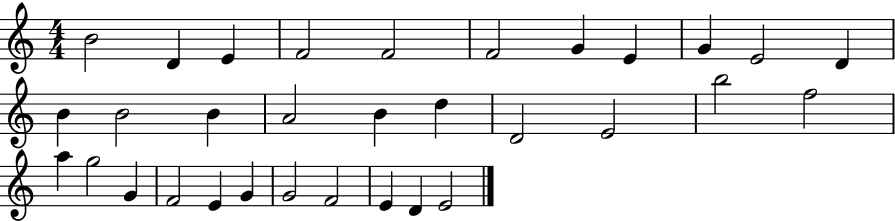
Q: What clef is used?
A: treble